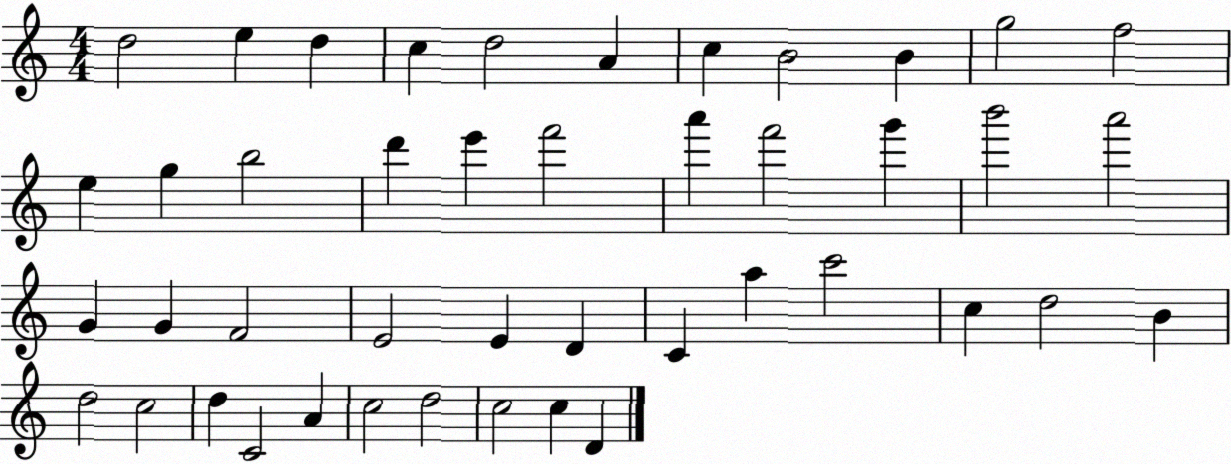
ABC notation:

X:1
T:
M:4/4
L:1/8
K:C
d4 e2 d2 | c2 d4 A2 | c2 B4 B2 | g4 f4 |
e2 g2 b4 | d'2 e'2 f'4 | a'2 f'4 g'2 | b'4 a'4 |
G2 G2 F4 | E4 E2 D2 | C2 a2 c'4 | c2 d4 B2 |
d4 c4 | d2 C4 A2 | c4 d4 | c4 c2 D2 |]